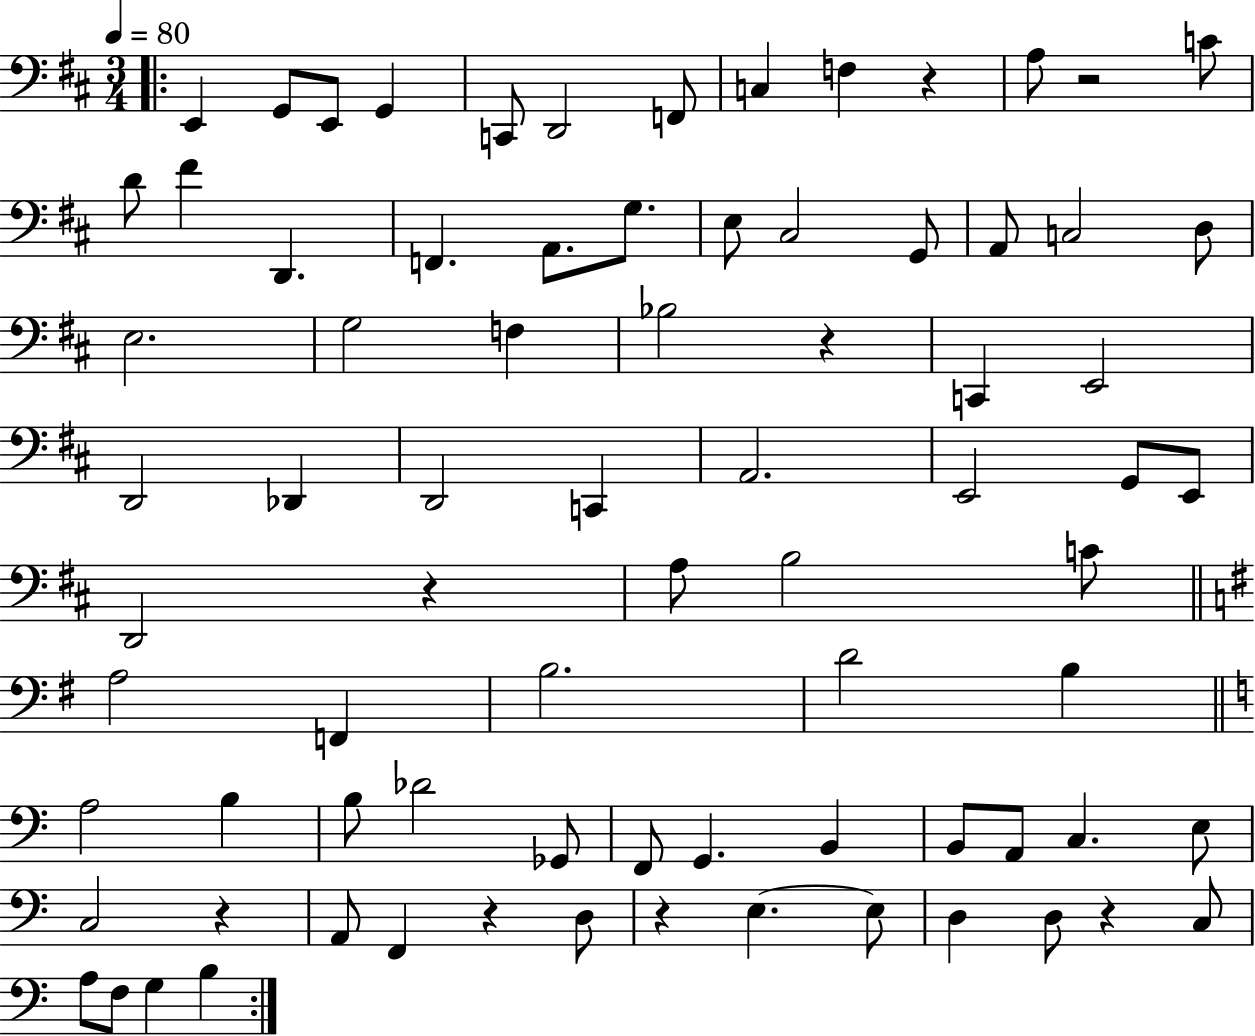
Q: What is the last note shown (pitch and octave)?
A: B3